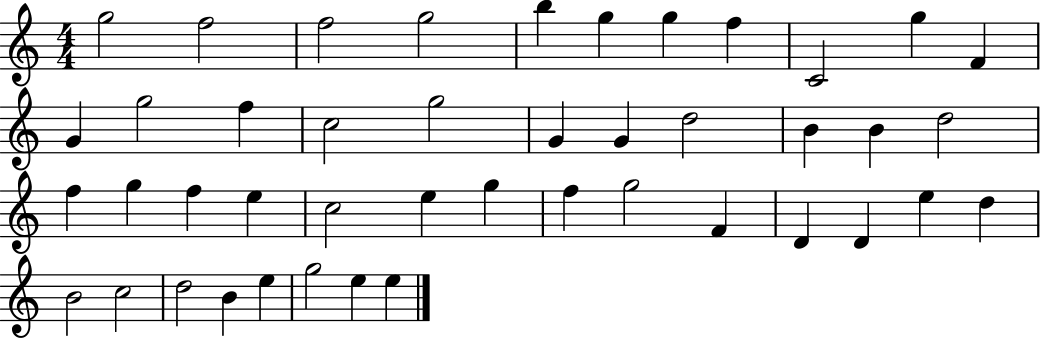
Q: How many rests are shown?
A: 0